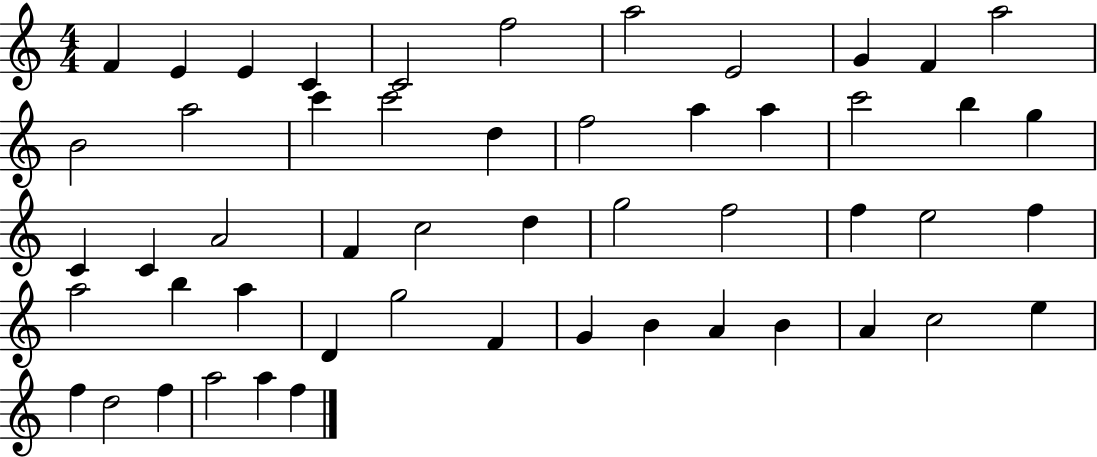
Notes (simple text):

F4/q E4/q E4/q C4/q C4/h F5/h A5/h E4/h G4/q F4/q A5/h B4/h A5/h C6/q C6/h D5/q F5/h A5/q A5/q C6/h B5/q G5/q C4/q C4/q A4/h F4/q C5/h D5/q G5/h F5/h F5/q E5/h F5/q A5/h B5/q A5/q D4/q G5/h F4/q G4/q B4/q A4/q B4/q A4/q C5/h E5/q F5/q D5/h F5/q A5/h A5/q F5/q